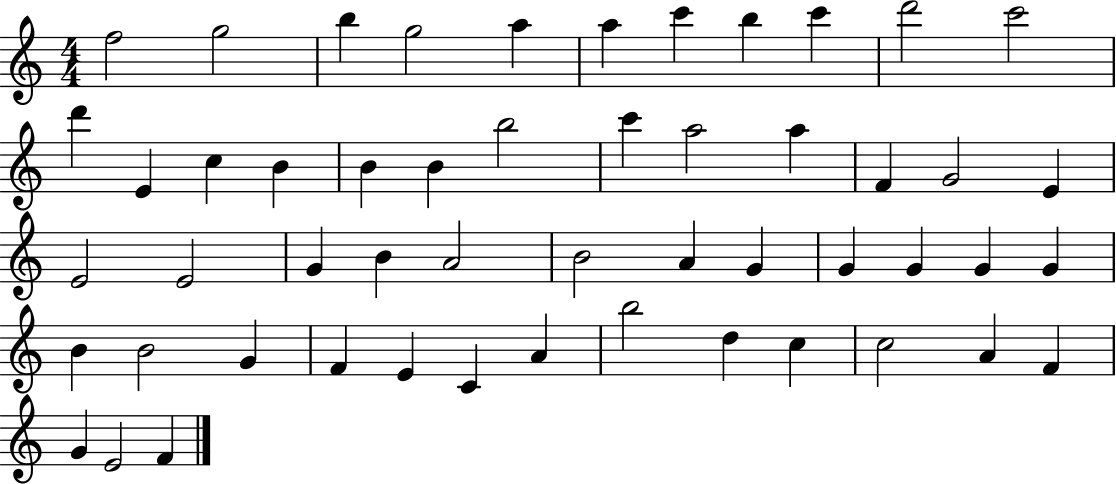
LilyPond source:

{
  \clef treble
  \numericTimeSignature
  \time 4/4
  \key c \major
  f''2 g''2 | b''4 g''2 a''4 | a''4 c'''4 b''4 c'''4 | d'''2 c'''2 | \break d'''4 e'4 c''4 b'4 | b'4 b'4 b''2 | c'''4 a''2 a''4 | f'4 g'2 e'4 | \break e'2 e'2 | g'4 b'4 a'2 | b'2 a'4 g'4 | g'4 g'4 g'4 g'4 | \break b'4 b'2 g'4 | f'4 e'4 c'4 a'4 | b''2 d''4 c''4 | c''2 a'4 f'4 | \break g'4 e'2 f'4 | \bar "|."
}